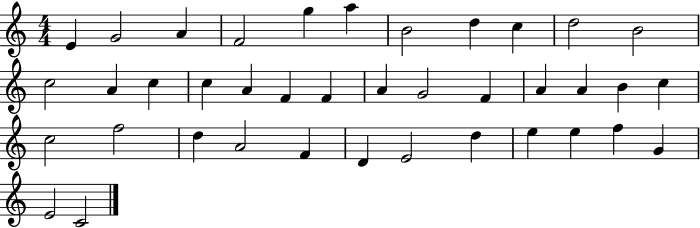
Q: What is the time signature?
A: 4/4